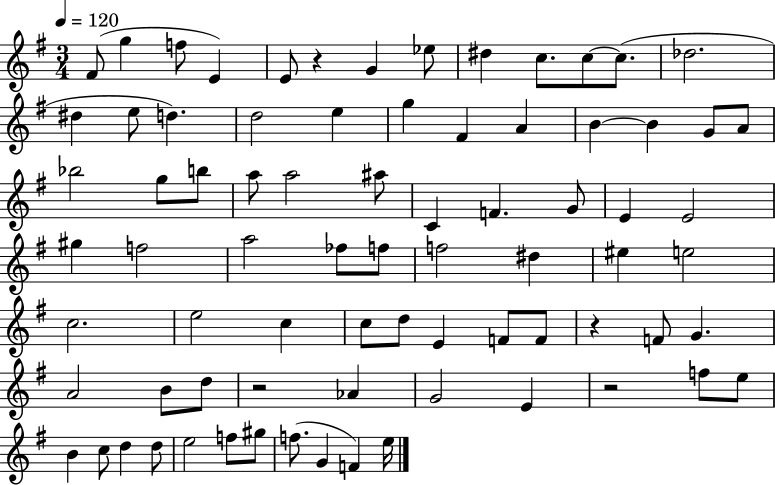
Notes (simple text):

F#4/e G5/q F5/e E4/q E4/e R/q G4/q Eb5/e D#5/q C5/e. C5/e C5/e. Db5/h. D#5/q E5/e D5/q. D5/h E5/q G5/q F#4/q A4/q B4/q B4/q G4/e A4/e Bb5/h G5/e B5/e A5/e A5/h A#5/e C4/q F4/q. G4/e E4/q E4/h G#5/q F5/h A5/h Fb5/e F5/e F5/h D#5/q E#5/q E5/h C5/h. E5/h C5/q C5/e D5/e E4/q F4/e F4/e R/q F4/e G4/q. A4/h B4/e D5/e R/h Ab4/q G4/h E4/q R/h F5/e E5/e B4/q C5/e D5/q D5/e E5/h F5/e G#5/e F5/e. G4/q F4/q E5/s